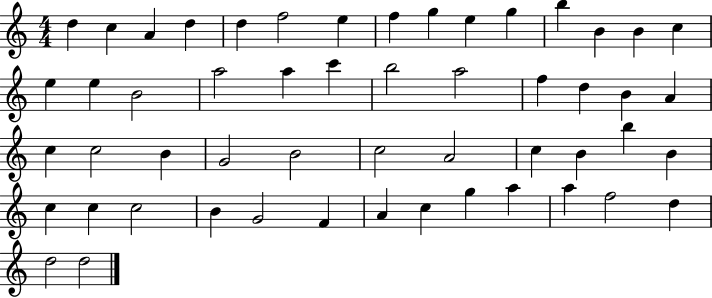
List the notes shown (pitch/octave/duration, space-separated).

D5/q C5/q A4/q D5/q D5/q F5/h E5/q F5/q G5/q E5/q G5/q B5/q B4/q B4/q C5/q E5/q E5/q B4/h A5/h A5/q C6/q B5/h A5/h F5/q D5/q B4/q A4/q C5/q C5/h B4/q G4/h B4/h C5/h A4/h C5/q B4/q B5/q B4/q C5/q C5/q C5/h B4/q G4/h F4/q A4/q C5/q G5/q A5/q A5/q F5/h D5/q D5/h D5/h